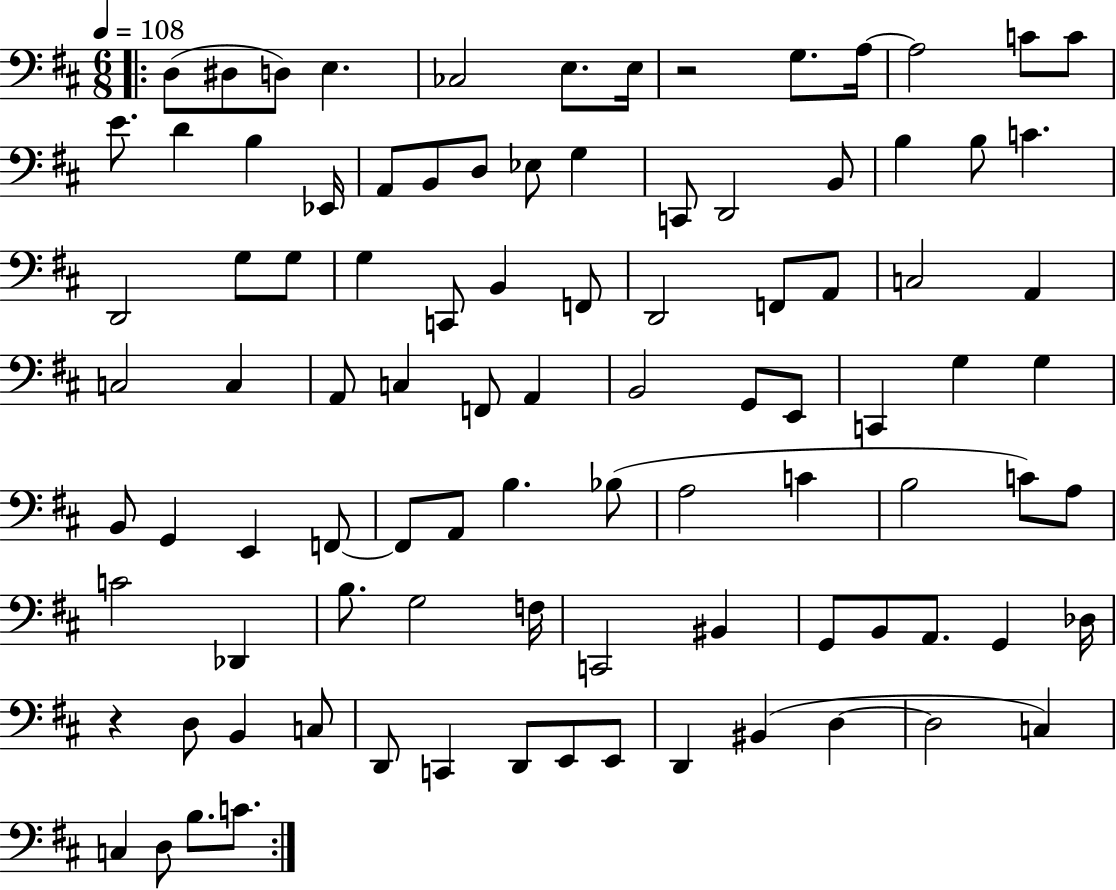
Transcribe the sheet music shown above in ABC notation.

X:1
T:
M:6/8
L:1/8
Q:1/4=108
K:D clef=bass
|: (D, ^D, =D,) E,3 | _C,4 E,3/2 E,/2 | z4 G,3/2 A,/2- | A,4 =C =C |
E3/2 D2 B,2 _E,,/2 | A,, B,, D, _E, G,2 | =C,, D,,4 B,, | B,2 B, =C3 |
D,,4 G, G, | G,2 =C,, B,,2 =F,, | D,,4 =F,, A,, | =C,4 A,,2 |
=C,4 =C,2 | A,, =C,2 =F,, A,,2 | B,,4 G,, E,, | =C,,2 G,2 G,2 |
B,, G,,2 E,,2 =F,,- | =F,, A,, B,3 (_B, | A,4 =C2 | B,4 =C) A, |
=C4 _D,,2 | B,3/2 G,4 =F,/2 | =C,,4 ^B,,2 | G,, B,, A,,3/2 G,,2 _D,/2 |
z2 D, B,,2 =C, | D,, =C,,2 D,, E,, E,, | D,,2 (^B,,2 D,2- | D,4 =C,2) |
=C,2 D, B,3/2 =C3/2 :|